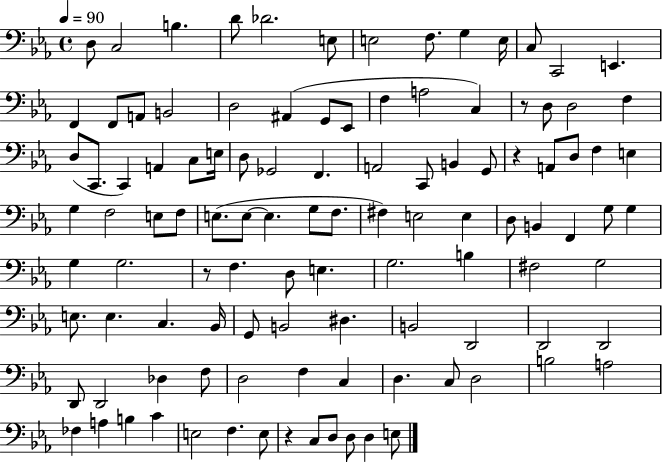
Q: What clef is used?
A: bass